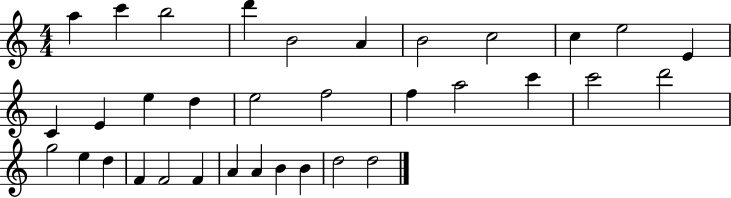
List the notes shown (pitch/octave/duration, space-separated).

A5/q C6/q B5/h D6/q B4/h A4/q B4/h C5/h C5/q E5/h E4/q C4/q E4/q E5/q D5/q E5/h F5/h F5/q A5/h C6/q C6/h D6/h G5/h E5/q D5/q F4/q F4/h F4/q A4/q A4/q B4/q B4/q D5/h D5/h